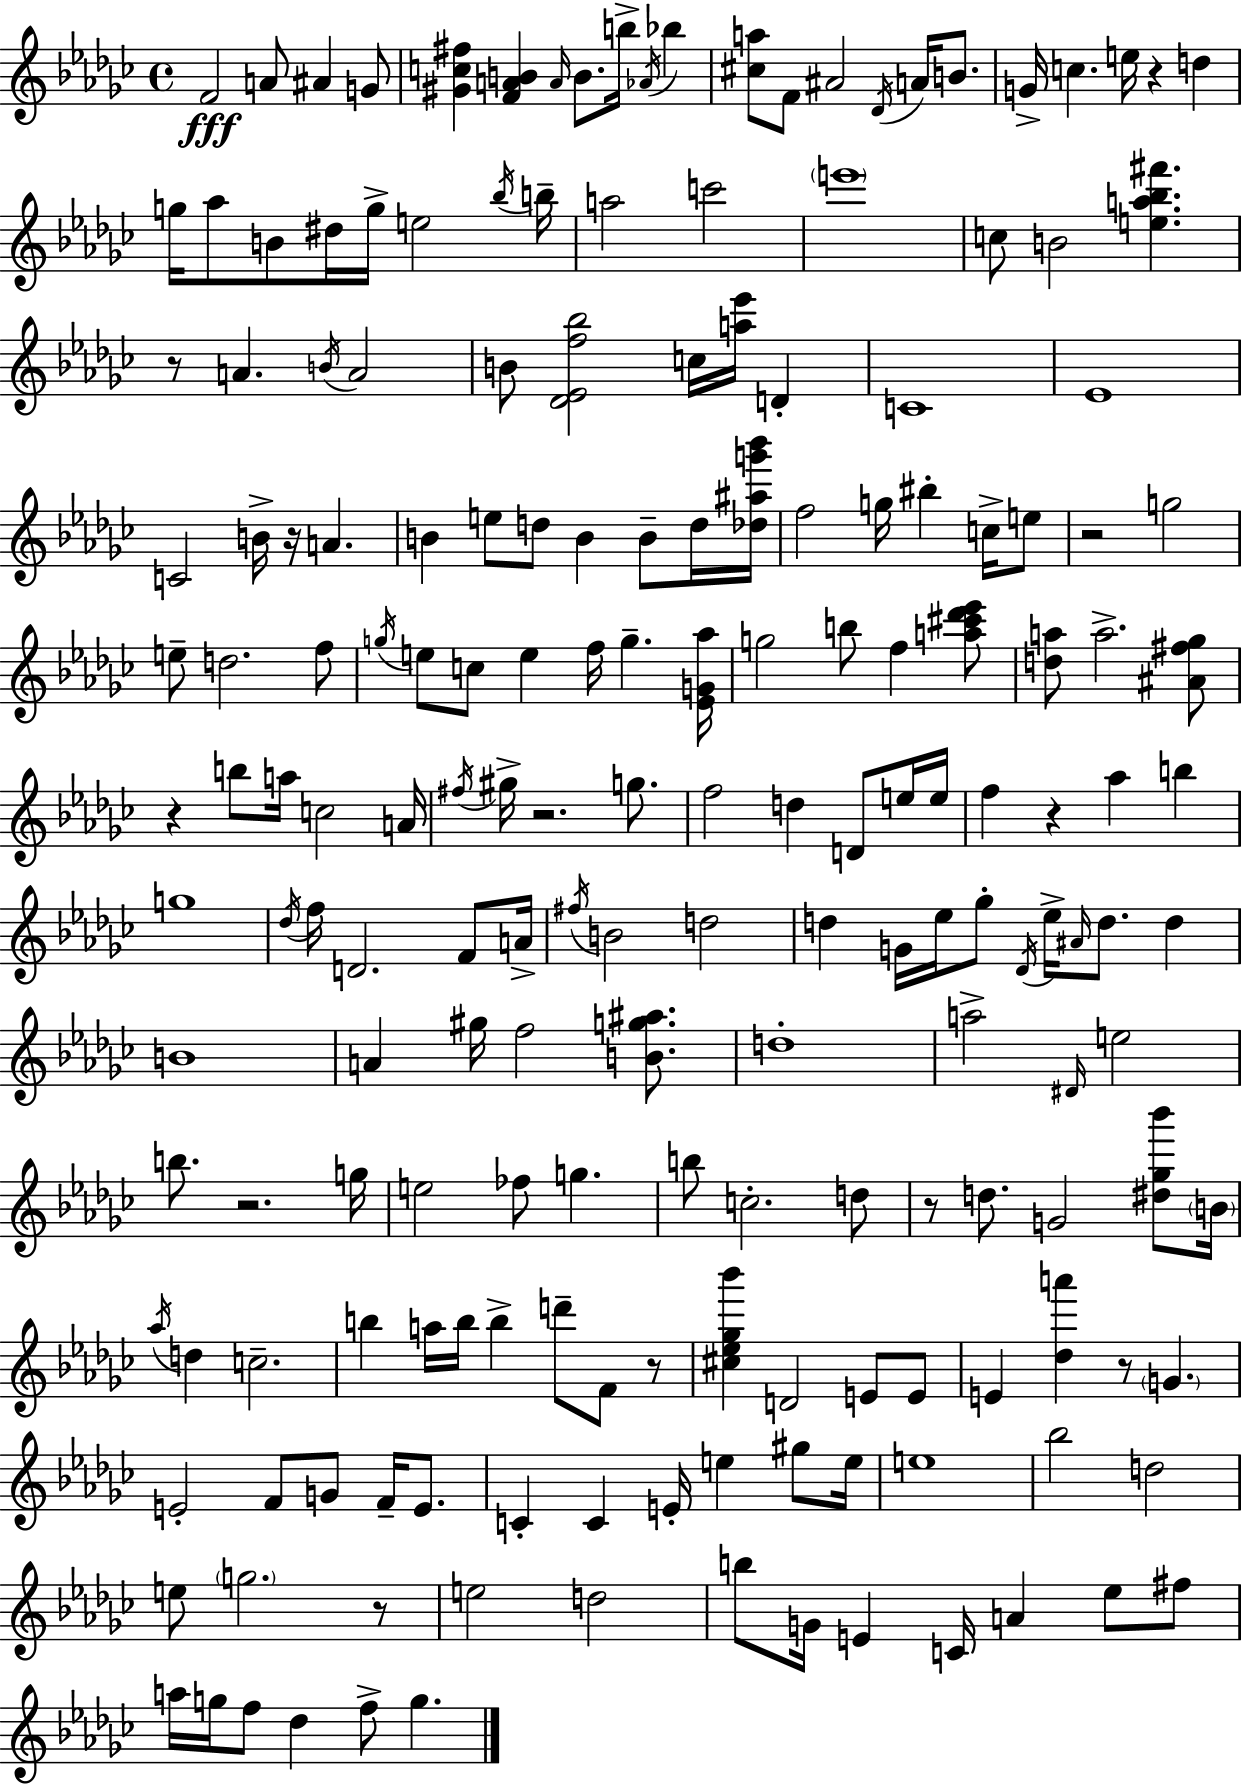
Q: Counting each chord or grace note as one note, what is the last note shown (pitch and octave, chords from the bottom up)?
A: G5